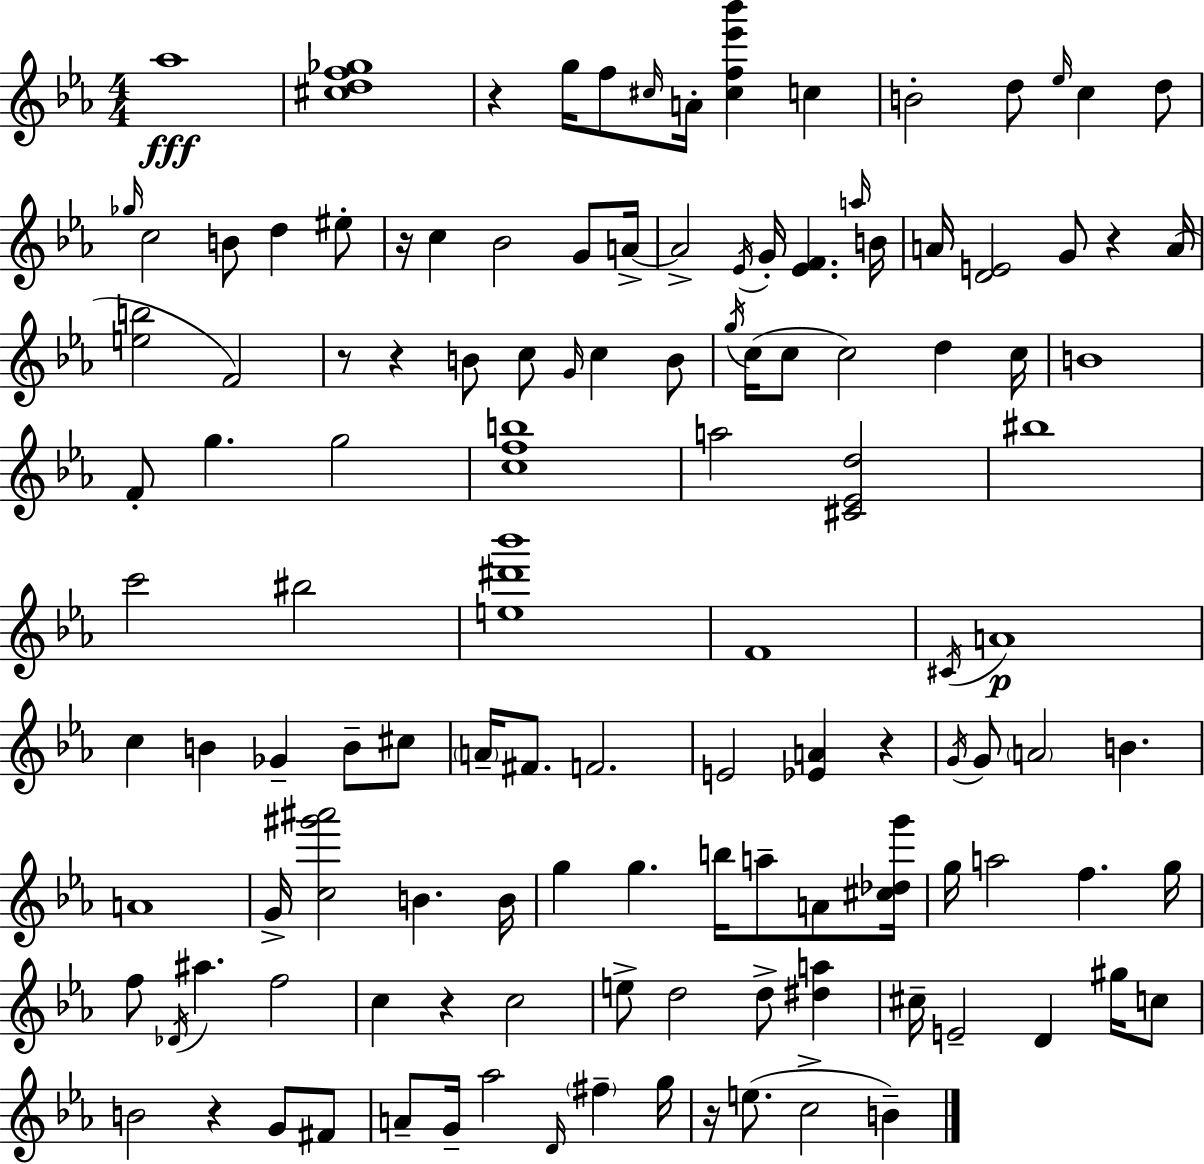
Ab5/w [C#5,D5,F5,Gb5]/w R/q G5/s F5/e {C#5/s} A4/s [C#5,F5,Eb6,Bb6]/q C5/q B4/h D5/e {Eb5/s} C5/q D5/e {Gb5/s} C5/h B4/e D5/q E#5/e R/s C5/q Bb4/h G4/e A4/s A4/h {Eb4/s} G4/s [Eb4,F4]/q. {A5/s} B4/s A4/s [D4,E4]/h G4/e R/q A4/s [E5,B5]/h F4/h R/e R/q B4/e C5/e {G4/s} C5/q B4/e {G5/s} C5/s C5/e C5/h D5/q C5/s B4/w F4/e G5/q. G5/h [C5,F5,B5]/w A5/h [C#4,Eb4,D5]/h B#5/w C6/h B#5/h [E5,D#6,Bb6]/w F4/w {C#4/s} A4/w C5/q B4/q Gb4/q B4/e C#5/e A4/s F#4/e. F4/h. E4/h [Eb4,A4]/q R/q {G4/s} G4/e A4/h B4/q. A4/w G4/s [C5,G#6,A#6]/h B4/q. B4/s G5/q G5/q. B5/s A5/e A4/e [C#5,Db5,G6]/s G5/s A5/h F5/q. G5/s F5/e {Db4/s} A#5/q. F5/h C5/q R/q C5/h E5/e D5/h D5/e [D#5,A5]/q C#5/s E4/h D4/q G#5/s C5/e B4/h R/q G4/e F#4/e A4/e G4/s Ab5/h {D4/s} F#5/q G5/s R/s E5/e. C5/h B4/q